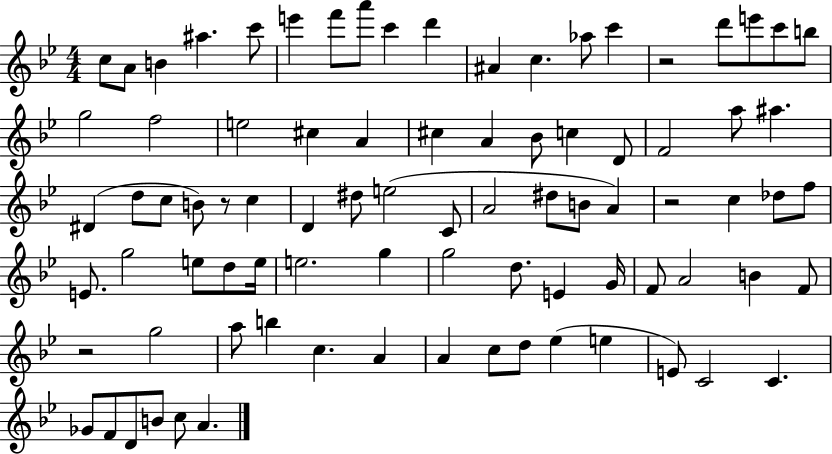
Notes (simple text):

C5/e A4/e B4/q A#5/q. C6/e E6/q F6/e A6/e C6/q D6/q A#4/q C5/q. Ab5/e C6/q R/h D6/e E6/e C6/e B5/e G5/h F5/h E5/h C#5/q A4/q C#5/q A4/q Bb4/e C5/q D4/e F4/h A5/e A#5/q. D#4/q D5/e C5/e B4/e R/e C5/q D4/q D#5/e E5/h C4/e A4/h D#5/e B4/e A4/q R/h C5/q Db5/e F5/e E4/e. G5/h E5/e D5/e E5/s E5/h. G5/q G5/h D5/e. E4/q G4/s F4/e A4/h B4/q F4/e R/h G5/h A5/e B5/q C5/q. A4/q A4/q C5/e D5/e Eb5/q E5/q E4/e C4/h C4/q. Gb4/e F4/e D4/e B4/e C5/e A4/q.